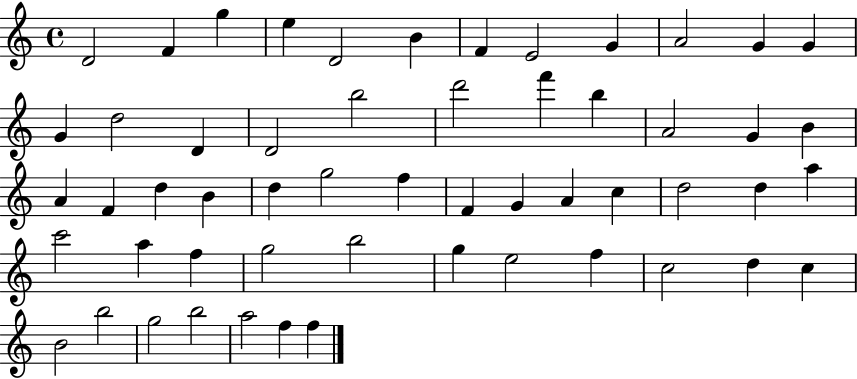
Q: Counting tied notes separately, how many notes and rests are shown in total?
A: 55